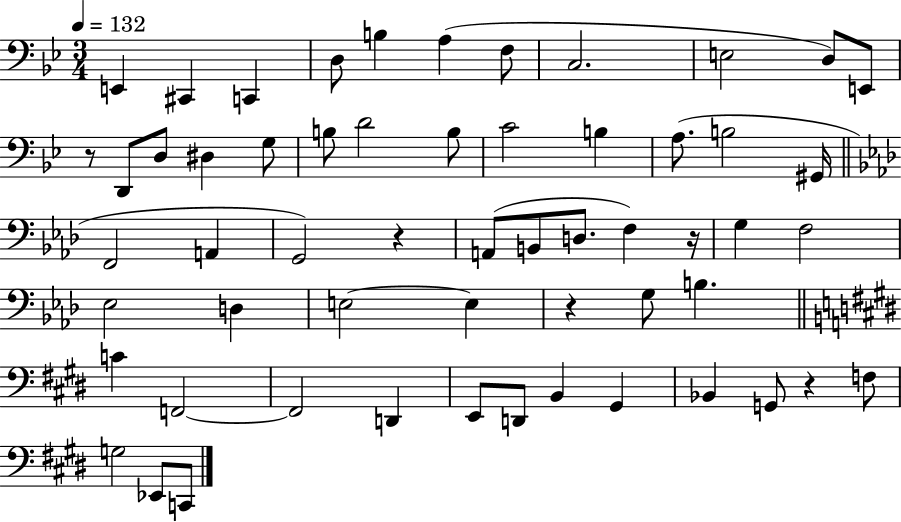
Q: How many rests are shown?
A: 5